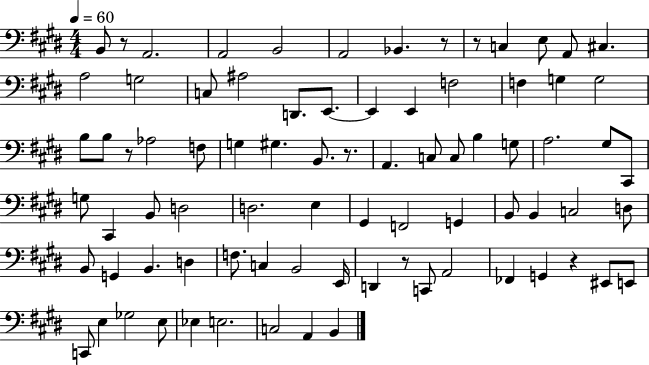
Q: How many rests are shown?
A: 7